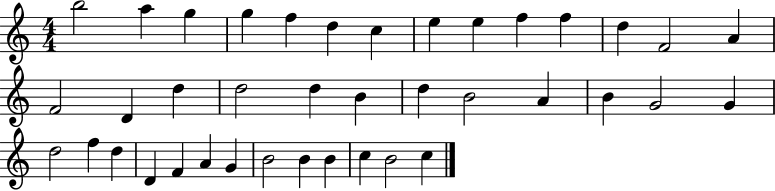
{
  \clef treble
  \numericTimeSignature
  \time 4/4
  \key c \major
  b''2 a''4 g''4 | g''4 f''4 d''4 c''4 | e''4 e''4 f''4 f''4 | d''4 f'2 a'4 | \break f'2 d'4 d''4 | d''2 d''4 b'4 | d''4 b'2 a'4 | b'4 g'2 g'4 | \break d''2 f''4 d''4 | d'4 f'4 a'4 g'4 | b'2 b'4 b'4 | c''4 b'2 c''4 | \break \bar "|."
}